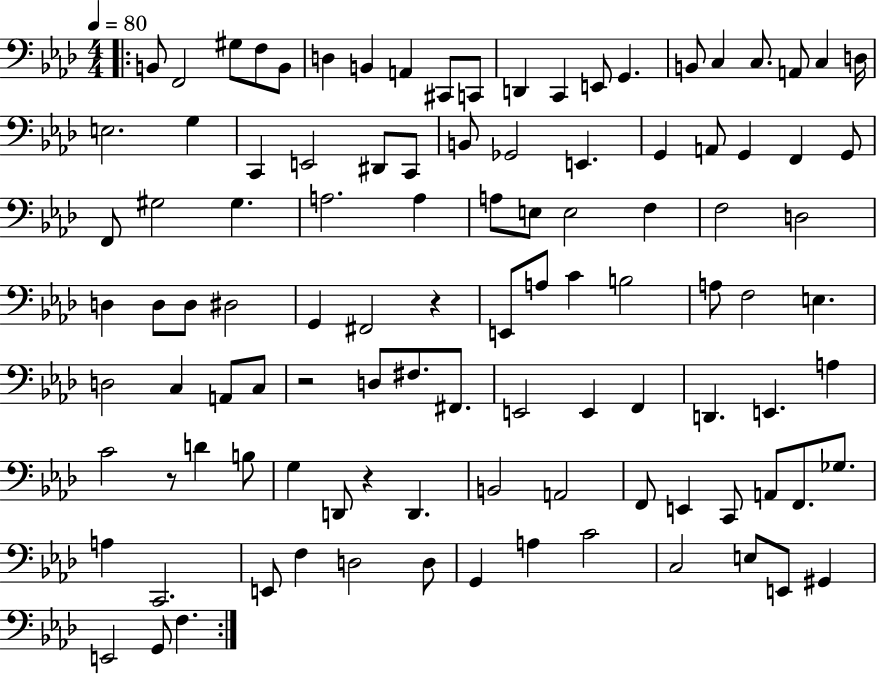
B2/e F2/h G#3/e F3/e B2/e D3/q B2/q A2/q C#2/e C2/e D2/q C2/q E2/e G2/q. B2/e C3/q C3/e. A2/e C3/q D3/s E3/h. G3/q C2/q E2/h D#2/e C2/e B2/e Gb2/h E2/q. G2/q A2/e G2/q F2/q G2/e F2/e G#3/h G#3/q. A3/h. A3/q A3/e E3/e E3/h F3/q F3/h D3/h D3/q D3/e D3/e D#3/h G2/q F#2/h R/q E2/e A3/e C4/q B3/h A3/e F3/h E3/q. D3/h C3/q A2/e C3/e R/h D3/e F#3/e. F#2/e. E2/h E2/q F2/q D2/q. E2/q. A3/q C4/h R/e D4/q B3/e G3/q D2/e R/q D2/q. B2/h A2/h F2/e E2/q C2/e A2/e F2/e. Gb3/e. A3/q C2/h. E2/e F3/q D3/h D3/e G2/q A3/q C4/h C3/h E3/e E2/e G#2/q E2/h G2/e F3/q.